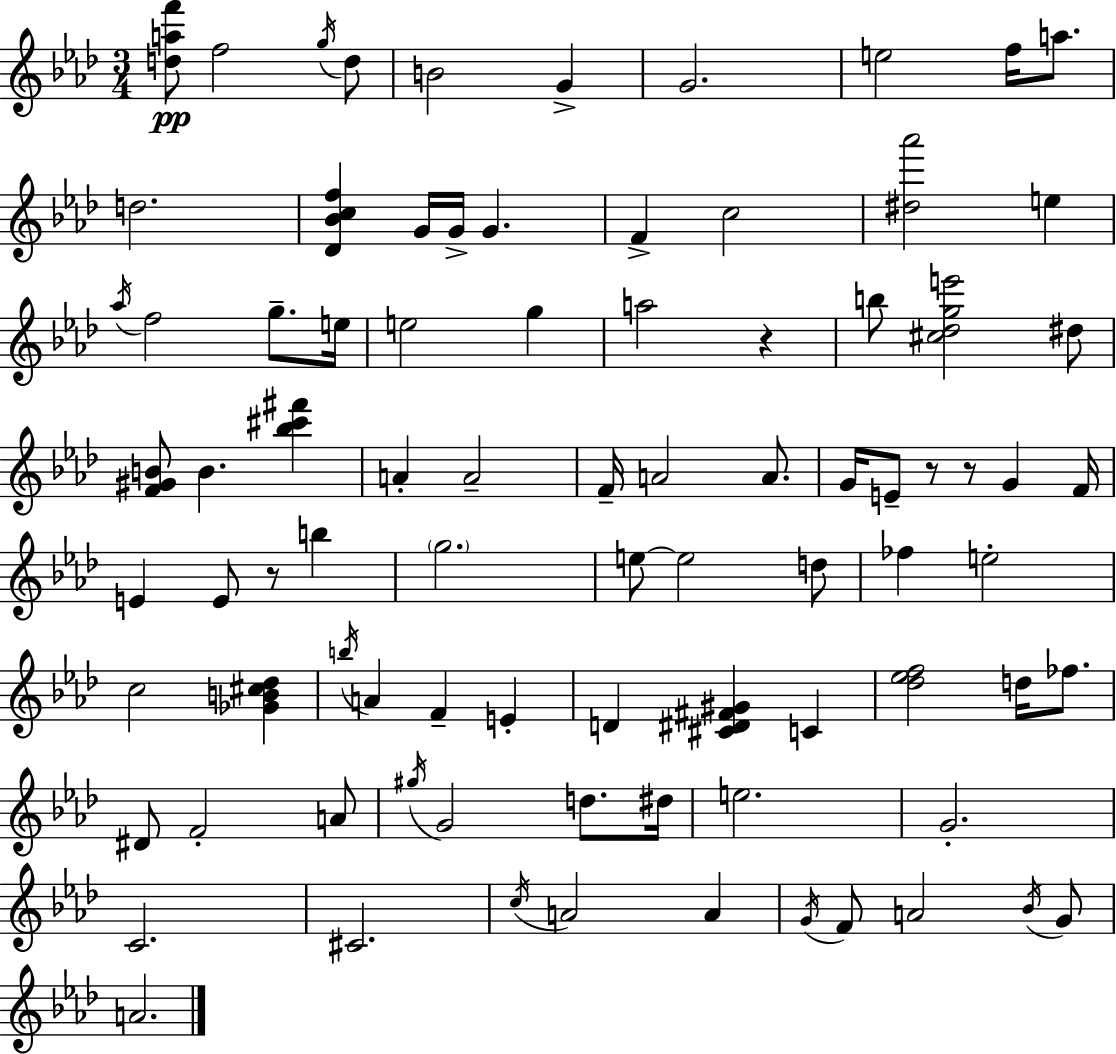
[D5,A5,F6]/e F5/h {G5/s} D5/e B4/h G4/q G4/h. E5/h F5/s A5/e. D5/h. [Db4,Bb4,C5,F5]/q G4/s G4/s G4/q. F4/q C5/h [D#5,Ab6]/h E5/q {Ab5/s} F5/h G5/e. E5/s E5/h G5/q A5/h R/q B5/e [C#5,Db5,G5,E6]/h D#5/e [F4,G#4,B4]/e B4/q. [Bb5,C#6,F#6]/q A4/q A4/h F4/s A4/h A4/e. G4/s E4/e R/e R/e G4/q F4/s E4/q E4/e R/e B5/q G5/h. E5/e E5/h D5/e Fb5/q E5/h C5/h [Gb4,B4,C#5,Db5]/q {B5/s} A4/q F4/q E4/q D4/q [C#4,D#4,F#4,G#4]/q C4/q [Db5,Eb5,F5]/h D5/s Fb5/e. D#4/e F4/h A4/e {G#5/s} G4/h D5/e. D#5/s E5/h. G4/h. C4/h. C#4/h. {C5/s} A4/h A4/q {G4/s} F4/e A4/h {Bb4/s} G4/e A4/h.